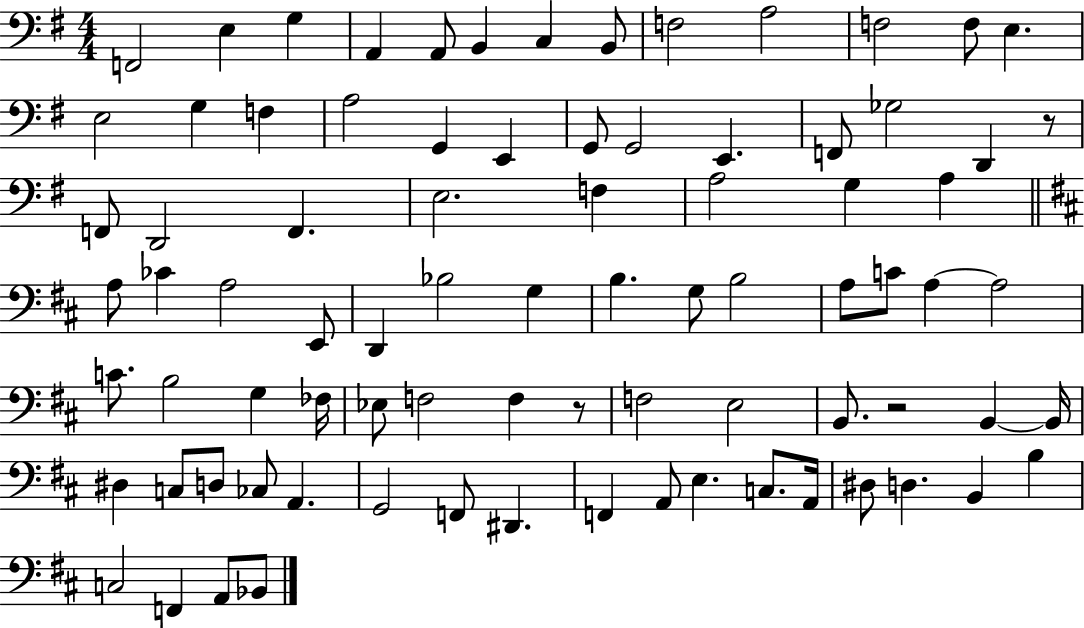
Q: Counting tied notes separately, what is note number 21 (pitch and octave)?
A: G2